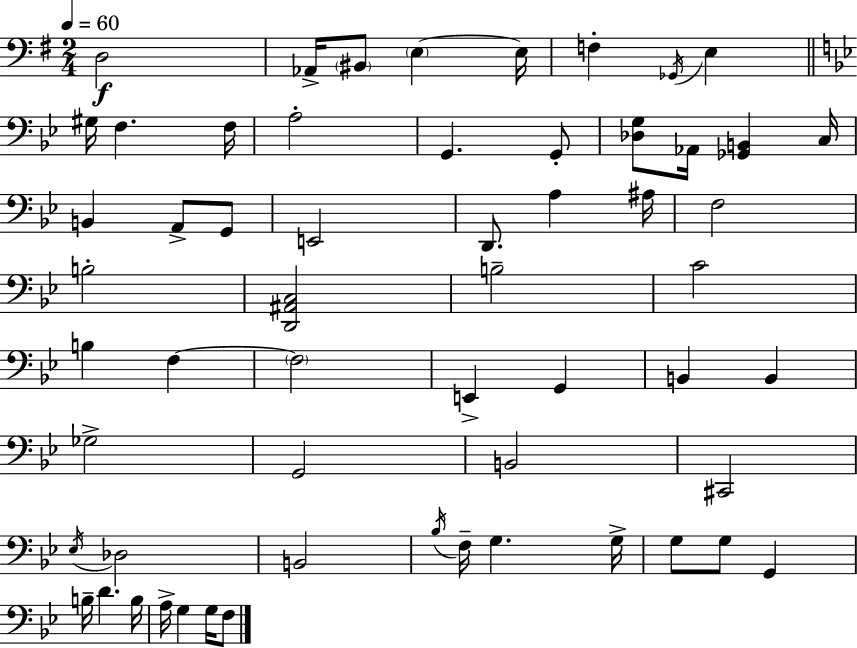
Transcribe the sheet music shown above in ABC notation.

X:1
T:
M:2/4
L:1/8
Q:1/4=60
K:Em clef=bass
!f!D,4 | !accent!_A,,/2 ^B,, E,2- E,/2 | .=F,2 {/_G,,/2} E,2 ||
K:Bb clef=bass
^G,/2 F,3 F,/2 | .A,4 | G,,3 .G,, | [_D,G,] _A,,/2 [_G,,=B,,]2 C,/2 |
=B,,2 !accent!A,, G,, | =E,,4 | D,,3/2 A,2 ^A,/2 | F,4 |
.=B,4 | [D,,^A,,C,]4 | !tenuto!=B,4 | C4 |
=B,2 F,2- | F,4 | !accent!=E,,2 G,,2 | =B,,2 =B,,2 |
!accent!_G,4 | G,,4 | =B,,4 | ^C,,4 |
{/E,/2} _D,4 | =B,,4 | {/B,/2} !tenuto!F,/2 G,3 !accent!G,/2 | G, G, G,,2 |
!tenuto!=B,/2 D3 =B,/2 | !accent!A,/2 G,2 G,/2 F, |]